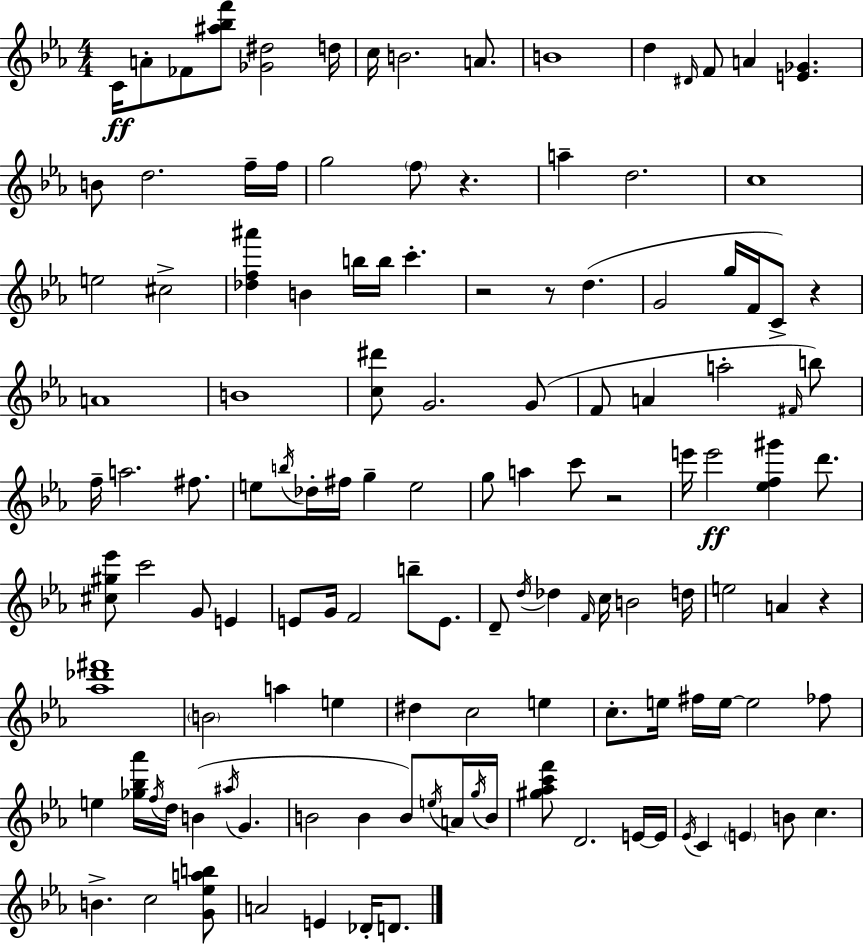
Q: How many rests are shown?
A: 6